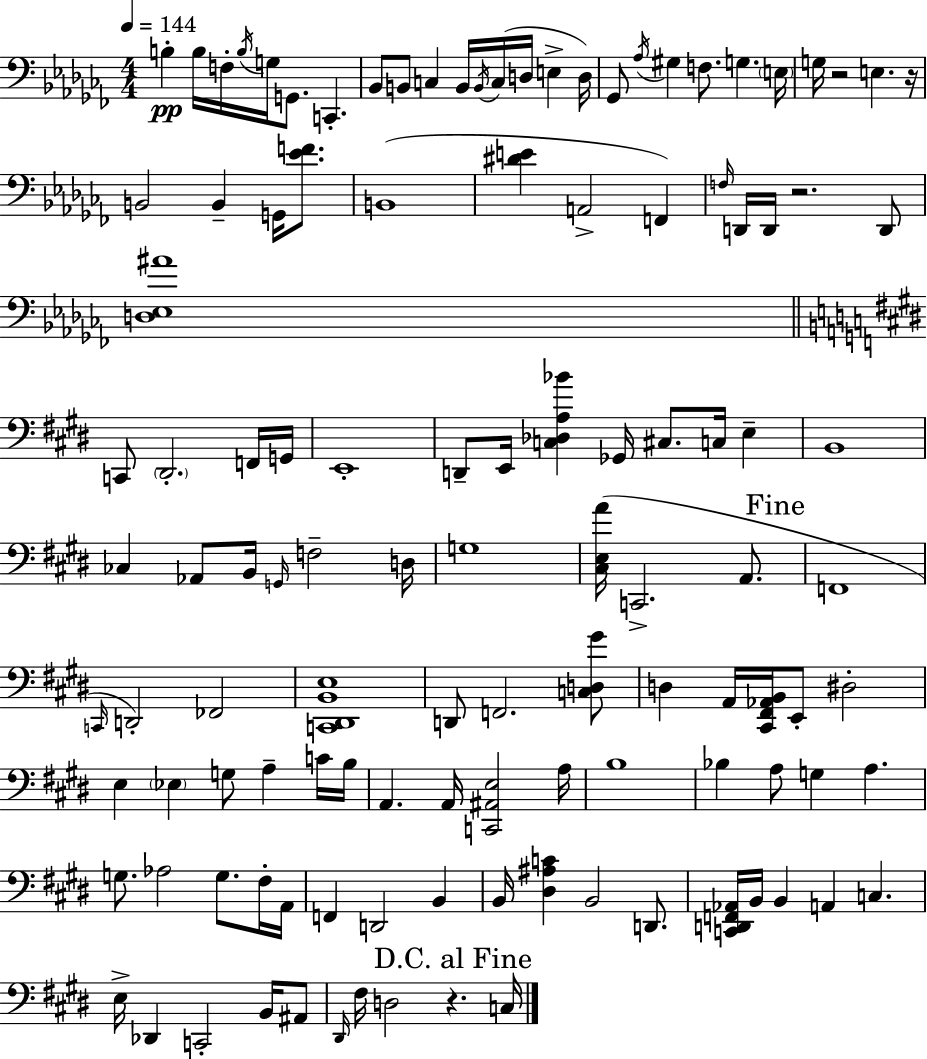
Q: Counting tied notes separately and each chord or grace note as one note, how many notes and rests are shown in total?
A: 118